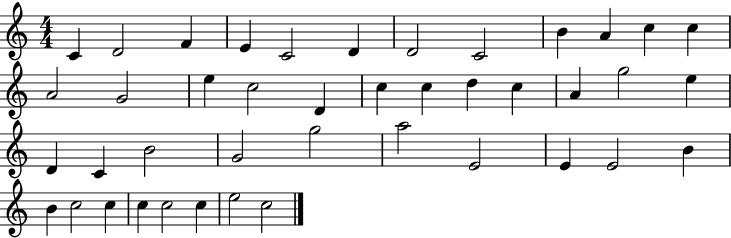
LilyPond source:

{
  \clef treble
  \numericTimeSignature
  \time 4/4
  \key c \major
  c'4 d'2 f'4 | e'4 c'2 d'4 | d'2 c'2 | b'4 a'4 c''4 c''4 | \break a'2 g'2 | e''4 c''2 d'4 | c''4 c''4 d''4 c''4 | a'4 g''2 e''4 | \break d'4 c'4 b'2 | g'2 g''2 | a''2 e'2 | e'4 e'2 b'4 | \break b'4 c''2 c''4 | c''4 c''2 c''4 | e''2 c''2 | \bar "|."
}